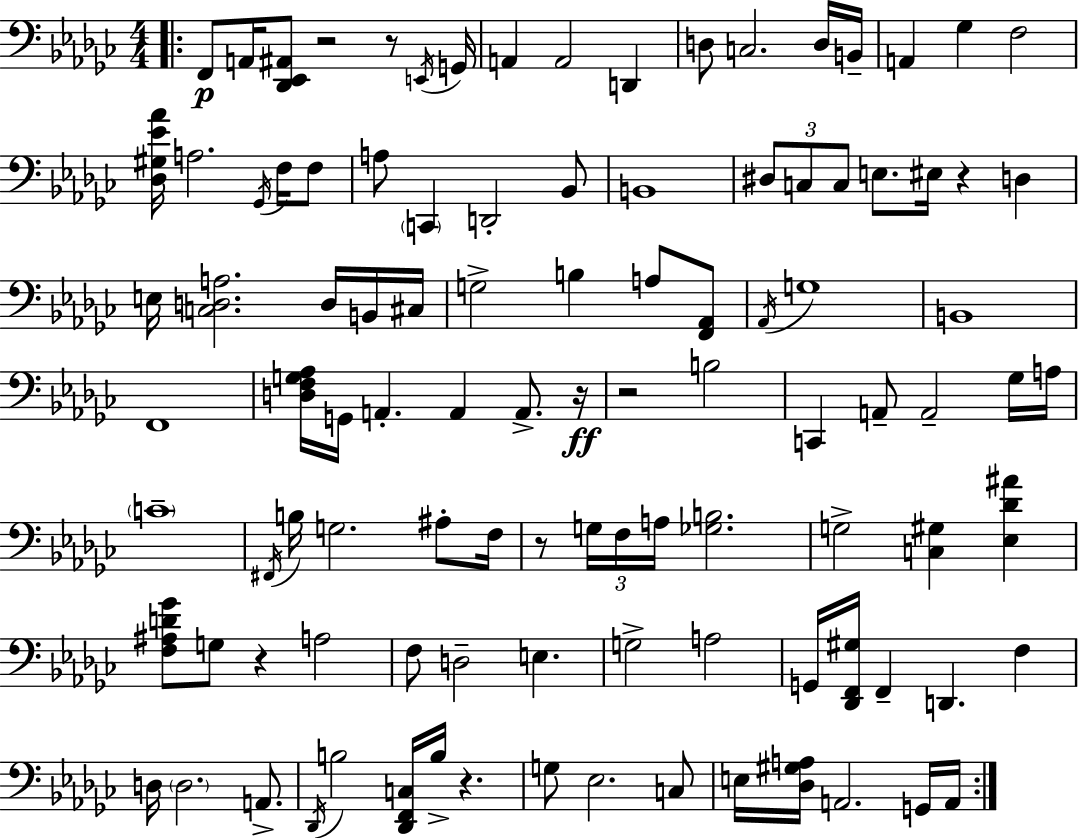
X:1
T:
M:4/4
L:1/8
K:Ebm clef=bass
|: !p!F,, =A,,/2 [D,,E,,^A,,] z4 z {/=E,,/2} =G,,/2 | =A,,2 =A,,4 =D,,2 | =D, =C,6 =D,/2 !tenuto!=B,,/2 | =A,,2 G,2 F,4 |
[D,^G,EA]/2 =A,6 {/_G,,/2} F,/2 F, | =A, =C,,2 .=D,,4 B,, | =B,,8 | (3^D, =C, =C, =E,3/2 ^E,/2 z2 =D,2 |
=E,/2 [=C,=D,=A,]6 =D,/2 =B,,/2 ^C,/2 | !accent!=G,4 =B,2 =A, [F,,_A,,] | {/A,,/2} =G,8 | =B,,8 |
F,,8 | [=D,F,=G,A,]/2 =G,,/2 .=A,,3 =A,,2 !accent!=A,,3/2 !ff!z/2 | z4 =B,4 | =C,,2 !tenuto!=A,, !tenuto!=A,,4 G,/2 =A,/2 |
!tenuto!=C8 | {/^F,,/2} =B,/2 =G,6 .^A, =F,/2 | z (3=G,/2 F,/2 =A,/2 [_G,=B,]6 | !accent!=G,4 [=C,^G,]2 [E,D^A]2 |
[F,^A,=DG] =G, z2 =A,4 | F, !tenuto!=D,4 =E,3 | !accent!=G,4 =A,4 | =G,,/2 [D,,F,,^G,]/2 !tenuto!F,,2 =D,,3 F,2 |
=D,/2 =D,6 !accent!=A,,3/2 | {/D,,/2} =B,4 [D,,F,,=C,]/2 !accent!=B,/2 z3 | =G, E,6 =C, | =E,/2 [D,^G,=A,]/2 =A,,6 =G,,/2 =A,,/2 :|